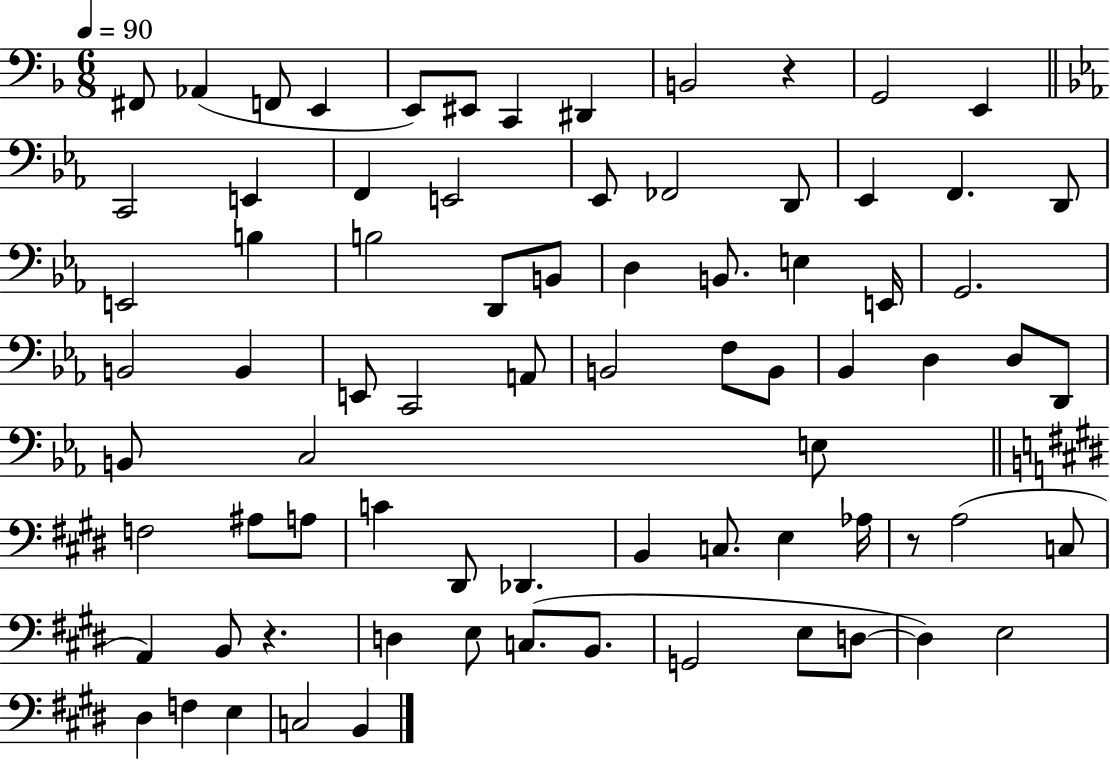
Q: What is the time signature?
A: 6/8